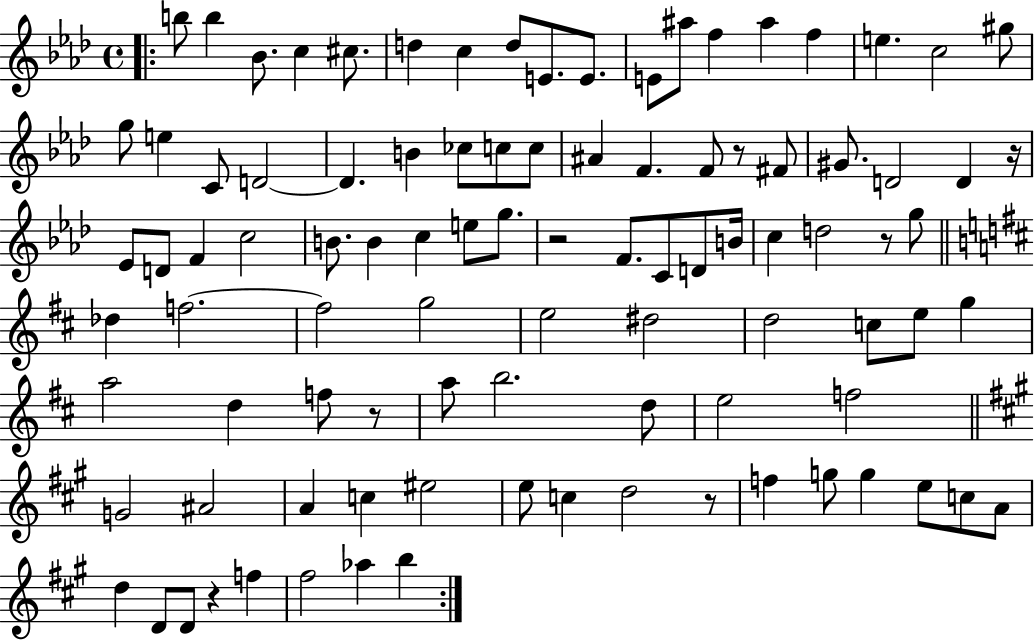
{
  \clef treble
  \time 4/4
  \defaultTimeSignature
  \key aes \major
  \repeat volta 2 { \bar ".|:" b''8 b''4 bes'8. c''4 cis''8. | d''4 c''4 d''8 e'8. e'8. | e'8 ais''8 f''4 ais''4 f''4 | e''4. c''2 gis''8 | \break g''8 e''4 c'8 d'2~ | d'4. b'4 ces''8 c''8 c''8 | ais'4 f'4. f'8 r8 fis'8 | gis'8. d'2 d'4 r16 | \break ees'8 d'8 f'4 c''2 | b'8. b'4 c''4 e''8 g''8. | r2 f'8. c'8 d'8 b'16 | c''4 d''2 r8 g''8 | \break \bar "||" \break \key d \major des''4 f''2.~ | f''2 g''2 | e''2 dis''2 | d''2 c''8 e''8 g''4 | \break a''2 d''4 f''8 r8 | a''8 b''2. d''8 | e''2 f''2 | \bar "||" \break \key a \major g'2 ais'2 | a'4 c''4 eis''2 | e''8 c''4 d''2 r8 | f''4 g''8 g''4 e''8 c''8 a'8 | \break d''4 d'8 d'8 r4 f''4 | fis''2 aes''4 b''4 | }
}